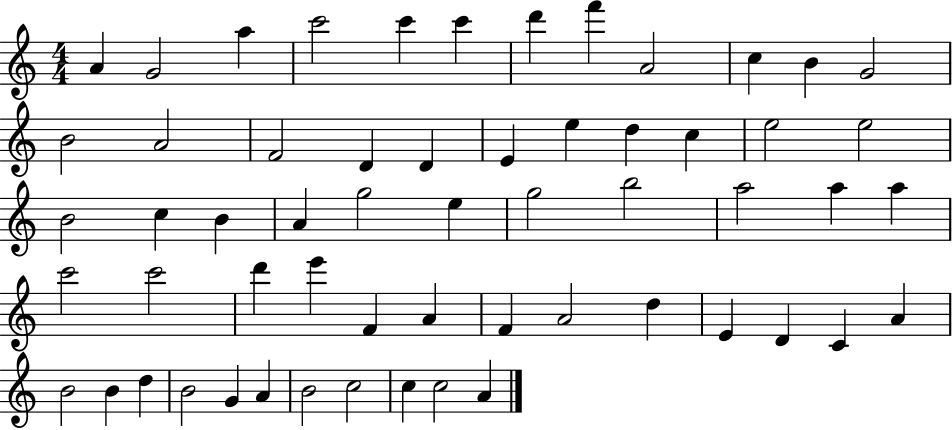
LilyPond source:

{
  \clef treble
  \numericTimeSignature
  \time 4/4
  \key c \major
  a'4 g'2 a''4 | c'''2 c'''4 c'''4 | d'''4 f'''4 a'2 | c''4 b'4 g'2 | \break b'2 a'2 | f'2 d'4 d'4 | e'4 e''4 d''4 c''4 | e''2 e''2 | \break b'2 c''4 b'4 | a'4 g''2 e''4 | g''2 b''2 | a''2 a''4 a''4 | \break c'''2 c'''2 | d'''4 e'''4 f'4 a'4 | f'4 a'2 d''4 | e'4 d'4 c'4 a'4 | \break b'2 b'4 d''4 | b'2 g'4 a'4 | b'2 c''2 | c''4 c''2 a'4 | \break \bar "|."
}